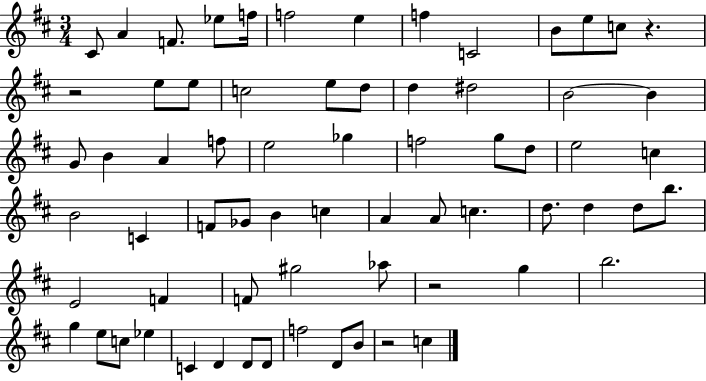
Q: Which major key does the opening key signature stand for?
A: D major